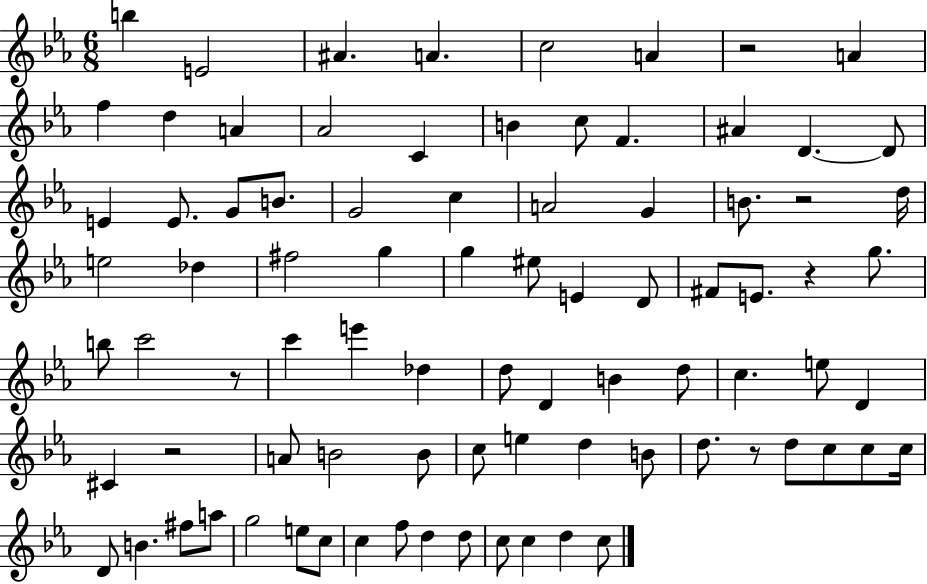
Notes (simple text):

B5/q E4/h A#4/q. A4/q. C5/h A4/q R/h A4/q F5/q D5/q A4/q Ab4/h C4/q B4/q C5/e F4/q. A#4/q D4/q. D4/e E4/q E4/e. G4/e B4/e. G4/h C5/q A4/h G4/q B4/e. R/h D5/s E5/h Db5/q F#5/h G5/q G5/q E#5/e E4/q D4/e F#4/e E4/e. R/q G5/e. B5/e C6/h R/e C6/q E6/q Db5/q D5/e D4/q B4/q D5/e C5/q. E5/e D4/q C#4/q R/h A4/e B4/h B4/e C5/e E5/q D5/q B4/e D5/e. R/e D5/e C5/e C5/e C5/s D4/e B4/q. F#5/e A5/e G5/h E5/e C5/e C5/q F5/e D5/q D5/e C5/e C5/q D5/q C5/e